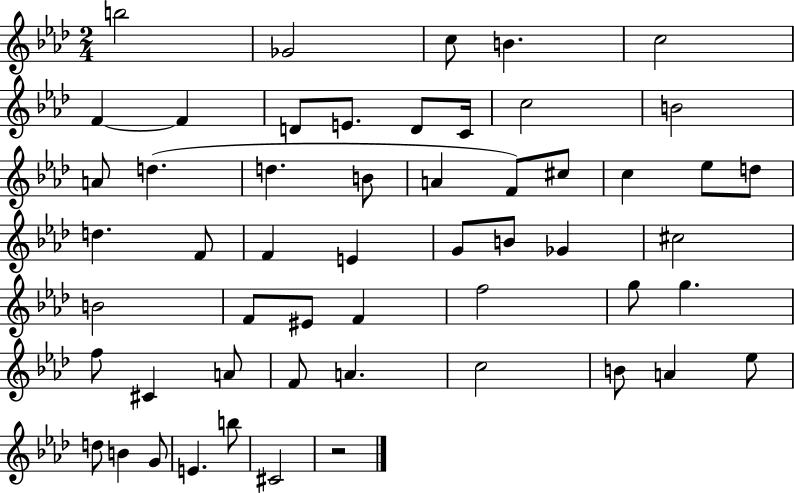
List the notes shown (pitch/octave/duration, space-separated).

B5/h Gb4/h C5/e B4/q. C5/h F4/q F4/q D4/e E4/e. D4/e C4/s C5/h B4/h A4/e D5/q. D5/q. B4/e A4/q F4/e C#5/e C5/q Eb5/e D5/e D5/q. F4/e F4/q E4/q G4/e B4/e Gb4/q C#5/h B4/h F4/e E#4/e F4/q F5/h G5/e G5/q. F5/e C#4/q A4/e F4/e A4/q. C5/h B4/e A4/q Eb5/e D5/e B4/q G4/e E4/q. B5/e C#4/h R/h